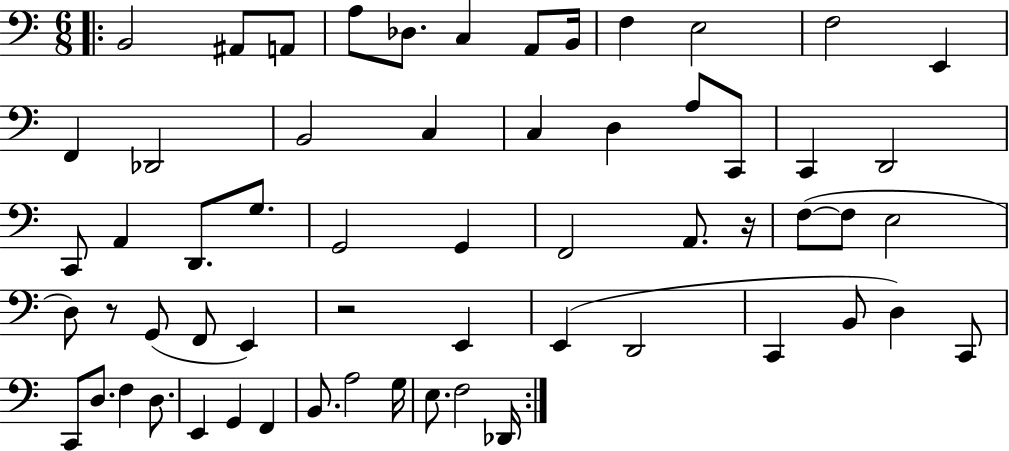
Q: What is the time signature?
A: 6/8